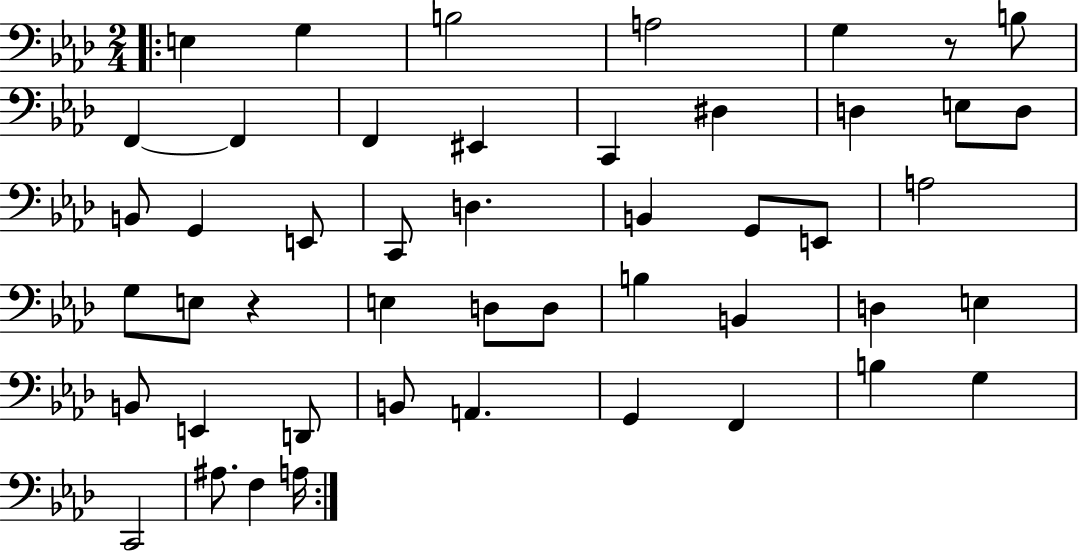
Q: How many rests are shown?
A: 2